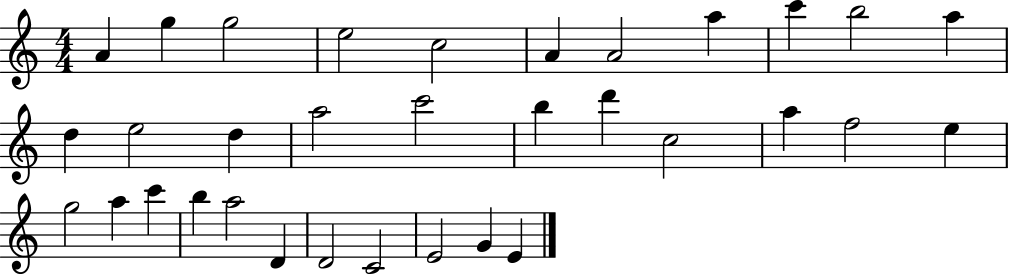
X:1
T:
M:4/4
L:1/8
K:C
A2 g2 g4 | e4 c4 | A2 A4 a2 | c'2 b4 a2 |
d2 e4 d2 | a4 c'4 | b2 d'2 c4 | a2 f4 e2 |
g4 a2 c'2 | b2 a4 D2 | D4 C4 | E4 G2 E2 |]